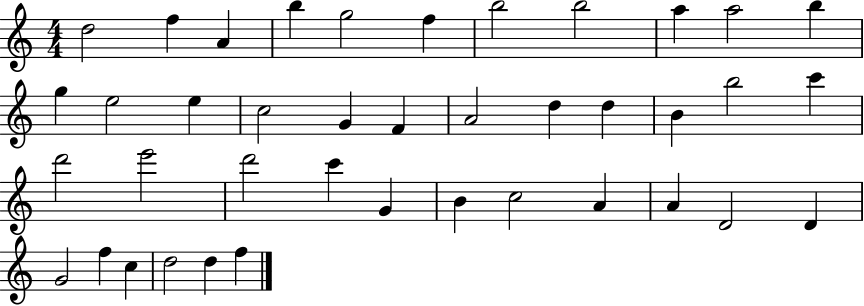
D5/h F5/q A4/q B5/q G5/h F5/q B5/h B5/h A5/q A5/h B5/q G5/q E5/h E5/q C5/h G4/q F4/q A4/h D5/q D5/q B4/q B5/h C6/q D6/h E6/h D6/h C6/q G4/q B4/q C5/h A4/q A4/q D4/h D4/q G4/h F5/q C5/q D5/h D5/q F5/q